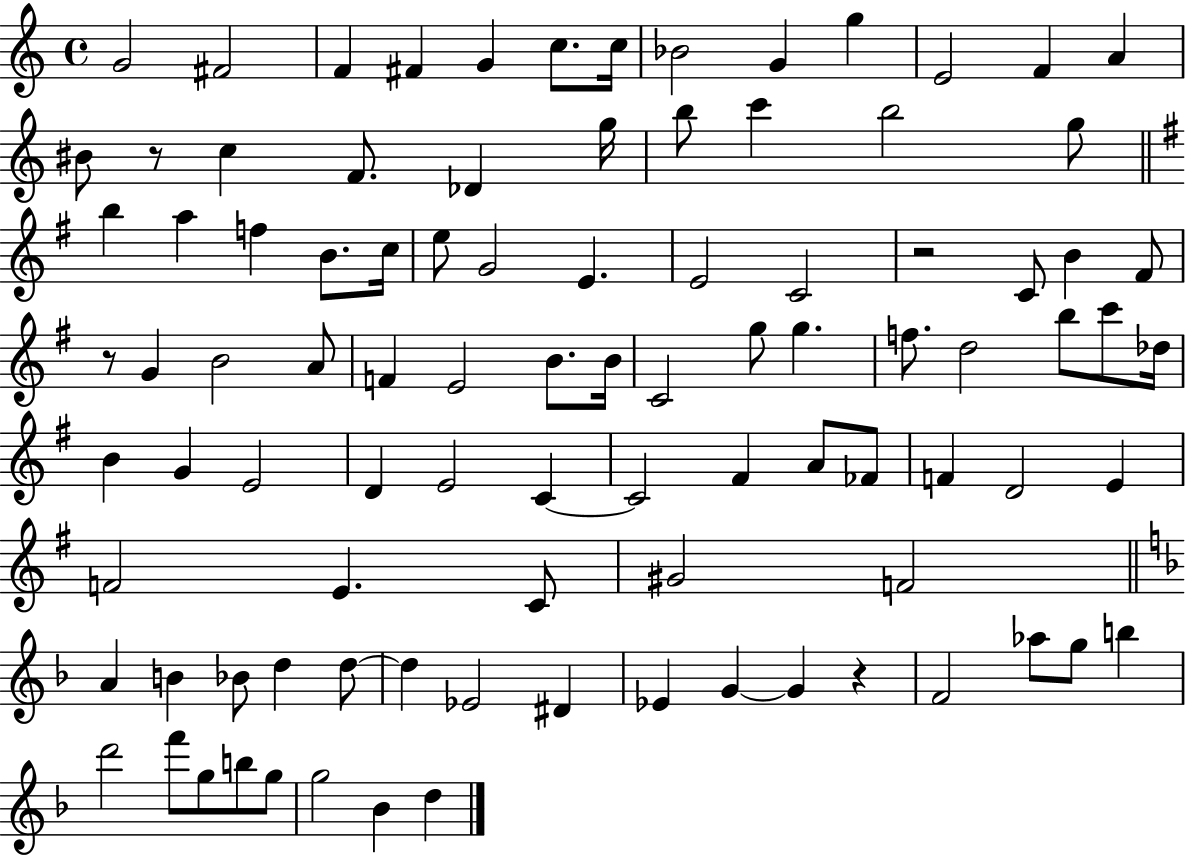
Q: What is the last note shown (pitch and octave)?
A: D5